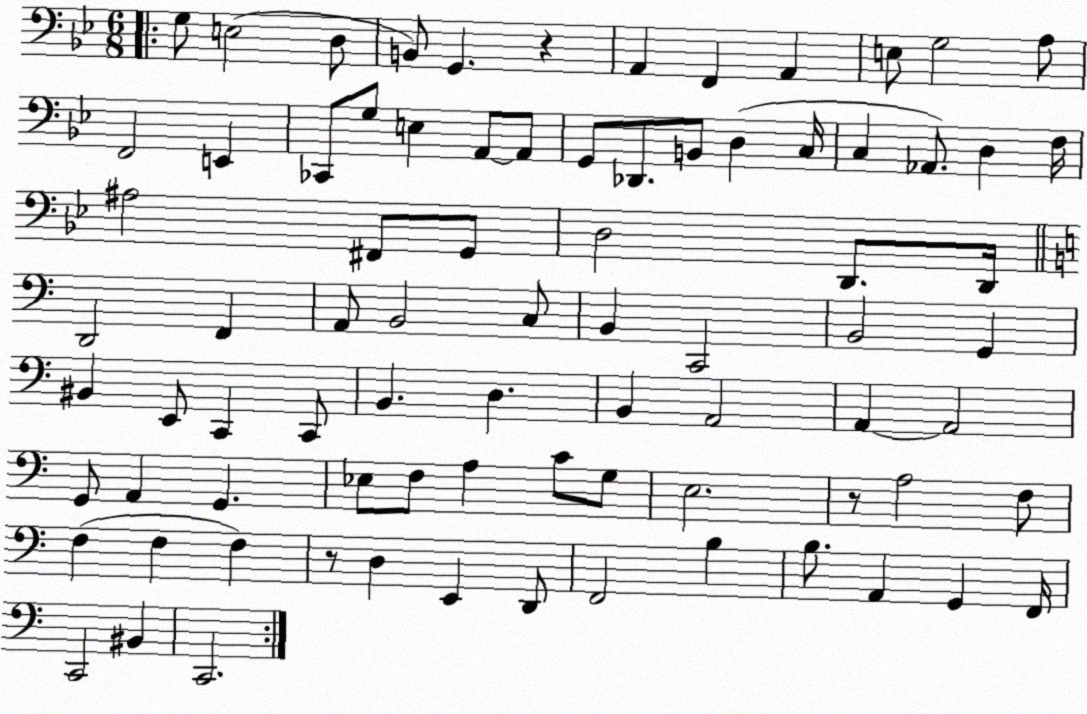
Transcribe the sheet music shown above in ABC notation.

X:1
T:
M:6/8
L:1/8
K:Bb clef=bass
|: G, (=E,4 D, | =B,,) G,,3 z2 | A,,2 F,,2 A,,2 | =E, G,4 A, |
F,,4 =E,,2 | _C,, G, =E,2 A,,- A,, | G,, _D,,3/2 =B,, (=D,2 C,/2 | C,2 _A,,3/2) D,2 F,/2 |
^A,4 ^F,, G,, | D,4 D,,3/2 D,,/2 ||
K:C clef=bass
D,,4 F,,2 | A,, B,,4 C, | B,,2 C,,4 | B,,4 G,,2 |
^B,,2 E,, C,,2 C,, | B,,3 D,3 | B,,2 A,,4 | A,,2- A,,4 |
G,, A,,2 G,,3 | _E, F, A,2 C G, | E,6 | z A,4 F, |
(F,2 F,2 F,2) | z D,2 E,,2 D,, | F,,4 B,2 | B,3/2 A,,2 G,,2 F,,/2 |
C,,4 ^B,,2 | C,,6 :|